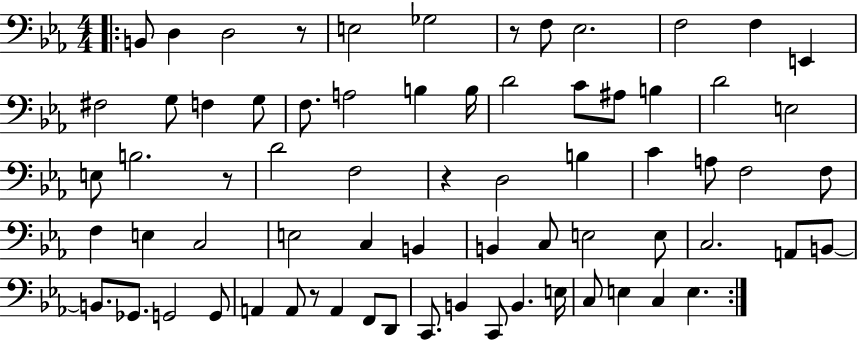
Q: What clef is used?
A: bass